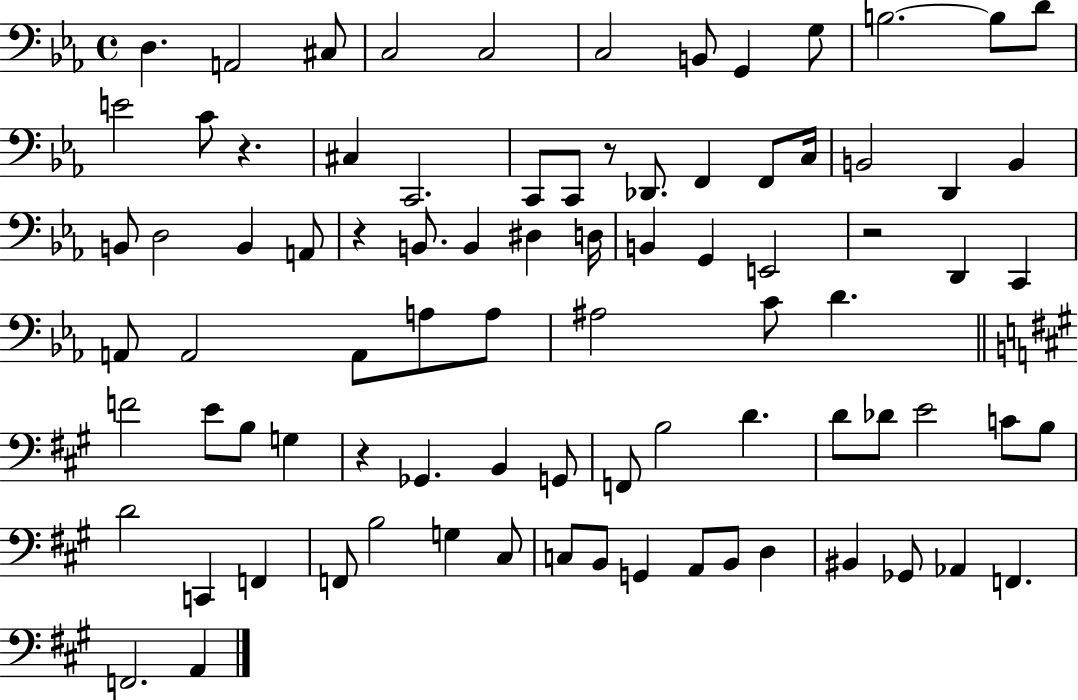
{
  \clef bass
  \time 4/4
  \defaultTimeSignature
  \key ees \major
  d4. a,2 cis8 | c2 c2 | c2 b,8 g,4 g8 | b2.~ b8 d'8 | \break e'2 c'8 r4. | cis4 c,2. | c,8 c,8 r8 des,8. f,4 f,8 c16 | b,2 d,4 b,4 | \break b,8 d2 b,4 a,8 | r4 b,8. b,4 dis4 d16 | b,4 g,4 e,2 | r2 d,4 c,4 | \break a,8 a,2 a,8 a8 a8 | ais2 c'8 d'4. | \bar "||" \break \key a \major f'2 e'8 b8 g4 | r4 ges,4. b,4 g,8 | f,8 b2 d'4. | d'8 des'8 e'2 c'8 b8 | \break d'2 c,4 f,4 | f,8 b2 g4 cis8 | c8 b,8 g,4 a,8 b,8 d4 | bis,4 ges,8 aes,4 f,4. | \break f,2. a,4 | \bar "|."
}